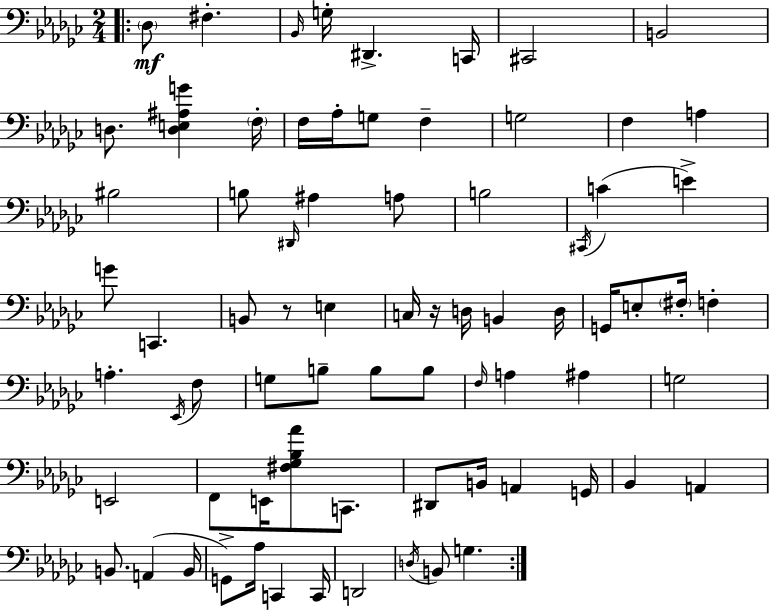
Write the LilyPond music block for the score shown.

{
  \clef bass
  \numericTimeSignature
  \time 2/4
  \key ees \minor
  \repeat volta 2 { \bar ".|:" \parenthesize des8\mf fis4.-. | \grace { bes,16 } g16-. dis,4.-> c,16 | cis,2 | b,2 | \break d8. <d e ais g'>4 \parenthesize f16-. | f16 aes16-. g8 f4-- | g2 | f4 a4 | \break bis2 | b8 \grace { dis,16 } ais4 a8 | b2 | \acciaccatura { cis,16 }( c'4 e'4->) | \break g'8 c,4. | b,8 r8 e4 | c16 r16 d16 b,4 d16 | g,16 e8-. \parenthesize fis16-. f4-. | \break a4.-. \acciaccatura { ees,16 } f8 | g8 b8-- b8 b8 | \grace { f16 } a4 ais4 | g2 | \break e,2 | f,8 e,16 <fis ges bes aes'>8 c,8. | dis,8 b,16 a,4 g,16 | bes,4 a,4 | \break b,8. a,4( b,16 | g,8->) aes16 c,4 c,16 | d,2 | \acciaccatura { d16 } b,8 g4. | \break }
}